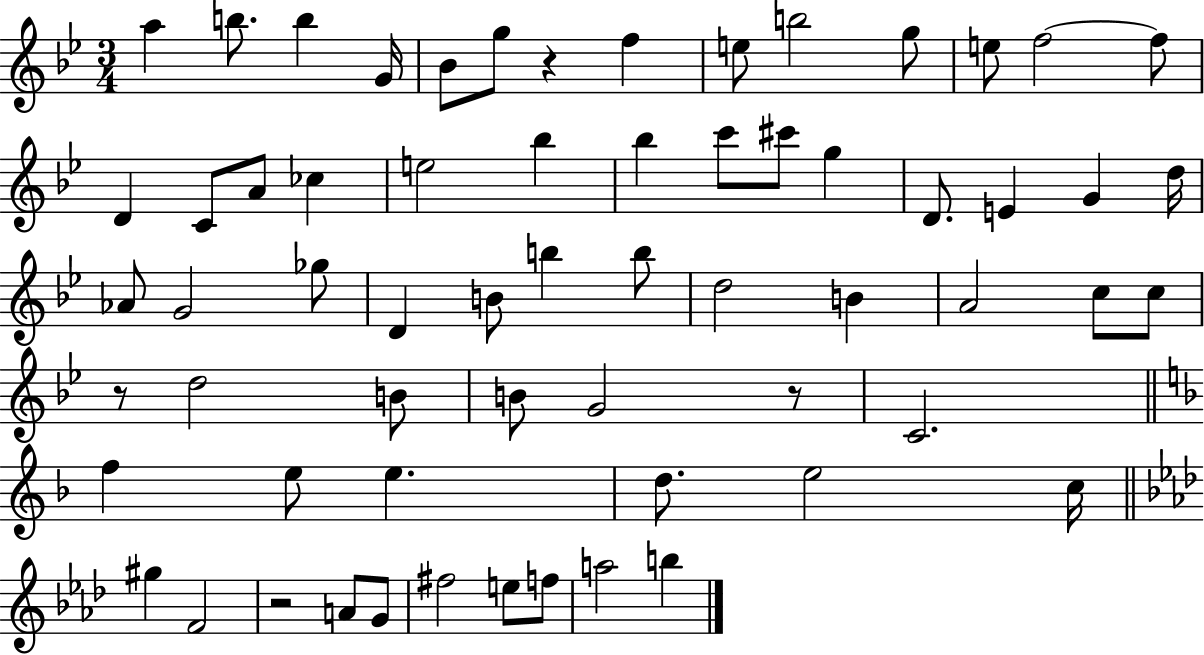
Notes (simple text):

A5/q B5/e. B5/q G4/s Bb4/e G5/e R/q F5/q E5/e B5/h G5/e E5/e F5/h F5/e D4/q C4/e A4/e Cb5/q E5/h Bb5/q Bb5/q C6/e C#6/e G5/q D4/e. E4/q G4/q D5/s Ab4/e G4/h Gb5/e D4/q B4/e B5/q B5/e D5/h B4/q A4/h C5/e C5/e R/e D5/h B4/e B4/e G4/h R/e C4/h. F5/q E5/e E5/q. D5/e. E5/h C5/s G#5/q F4/h R/h A4/e G4/e F#5/h E5/e F5/e A5/h B5/q